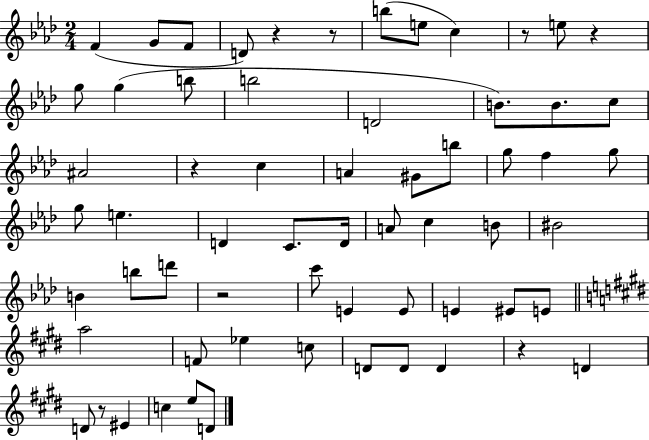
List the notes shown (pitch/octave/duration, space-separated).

F4/q G4/e F4/e D4/e R/q R/e B5/e E5/e C5/q R/e E5/e R/q G5/e G5/q B5/e B5/h D4/h B4/e. B4/e. C5/e A#4/h R/q C5/q A4/q G#4/e B5/e G5/e F5/q G5/e G5/e E5/q. D4/q C4/e. D4/s A4/e C5/q B4/e B#4/h B4/q B5/e D6/e R/h C6/e E4/q E4/e E4/q E#4/e E4/e A5/h F4/e Eb5/q C5/e D4/e D4/e D4/q R/q D4/q D4/e R/e E#4/q C5/q E5/e D4/e